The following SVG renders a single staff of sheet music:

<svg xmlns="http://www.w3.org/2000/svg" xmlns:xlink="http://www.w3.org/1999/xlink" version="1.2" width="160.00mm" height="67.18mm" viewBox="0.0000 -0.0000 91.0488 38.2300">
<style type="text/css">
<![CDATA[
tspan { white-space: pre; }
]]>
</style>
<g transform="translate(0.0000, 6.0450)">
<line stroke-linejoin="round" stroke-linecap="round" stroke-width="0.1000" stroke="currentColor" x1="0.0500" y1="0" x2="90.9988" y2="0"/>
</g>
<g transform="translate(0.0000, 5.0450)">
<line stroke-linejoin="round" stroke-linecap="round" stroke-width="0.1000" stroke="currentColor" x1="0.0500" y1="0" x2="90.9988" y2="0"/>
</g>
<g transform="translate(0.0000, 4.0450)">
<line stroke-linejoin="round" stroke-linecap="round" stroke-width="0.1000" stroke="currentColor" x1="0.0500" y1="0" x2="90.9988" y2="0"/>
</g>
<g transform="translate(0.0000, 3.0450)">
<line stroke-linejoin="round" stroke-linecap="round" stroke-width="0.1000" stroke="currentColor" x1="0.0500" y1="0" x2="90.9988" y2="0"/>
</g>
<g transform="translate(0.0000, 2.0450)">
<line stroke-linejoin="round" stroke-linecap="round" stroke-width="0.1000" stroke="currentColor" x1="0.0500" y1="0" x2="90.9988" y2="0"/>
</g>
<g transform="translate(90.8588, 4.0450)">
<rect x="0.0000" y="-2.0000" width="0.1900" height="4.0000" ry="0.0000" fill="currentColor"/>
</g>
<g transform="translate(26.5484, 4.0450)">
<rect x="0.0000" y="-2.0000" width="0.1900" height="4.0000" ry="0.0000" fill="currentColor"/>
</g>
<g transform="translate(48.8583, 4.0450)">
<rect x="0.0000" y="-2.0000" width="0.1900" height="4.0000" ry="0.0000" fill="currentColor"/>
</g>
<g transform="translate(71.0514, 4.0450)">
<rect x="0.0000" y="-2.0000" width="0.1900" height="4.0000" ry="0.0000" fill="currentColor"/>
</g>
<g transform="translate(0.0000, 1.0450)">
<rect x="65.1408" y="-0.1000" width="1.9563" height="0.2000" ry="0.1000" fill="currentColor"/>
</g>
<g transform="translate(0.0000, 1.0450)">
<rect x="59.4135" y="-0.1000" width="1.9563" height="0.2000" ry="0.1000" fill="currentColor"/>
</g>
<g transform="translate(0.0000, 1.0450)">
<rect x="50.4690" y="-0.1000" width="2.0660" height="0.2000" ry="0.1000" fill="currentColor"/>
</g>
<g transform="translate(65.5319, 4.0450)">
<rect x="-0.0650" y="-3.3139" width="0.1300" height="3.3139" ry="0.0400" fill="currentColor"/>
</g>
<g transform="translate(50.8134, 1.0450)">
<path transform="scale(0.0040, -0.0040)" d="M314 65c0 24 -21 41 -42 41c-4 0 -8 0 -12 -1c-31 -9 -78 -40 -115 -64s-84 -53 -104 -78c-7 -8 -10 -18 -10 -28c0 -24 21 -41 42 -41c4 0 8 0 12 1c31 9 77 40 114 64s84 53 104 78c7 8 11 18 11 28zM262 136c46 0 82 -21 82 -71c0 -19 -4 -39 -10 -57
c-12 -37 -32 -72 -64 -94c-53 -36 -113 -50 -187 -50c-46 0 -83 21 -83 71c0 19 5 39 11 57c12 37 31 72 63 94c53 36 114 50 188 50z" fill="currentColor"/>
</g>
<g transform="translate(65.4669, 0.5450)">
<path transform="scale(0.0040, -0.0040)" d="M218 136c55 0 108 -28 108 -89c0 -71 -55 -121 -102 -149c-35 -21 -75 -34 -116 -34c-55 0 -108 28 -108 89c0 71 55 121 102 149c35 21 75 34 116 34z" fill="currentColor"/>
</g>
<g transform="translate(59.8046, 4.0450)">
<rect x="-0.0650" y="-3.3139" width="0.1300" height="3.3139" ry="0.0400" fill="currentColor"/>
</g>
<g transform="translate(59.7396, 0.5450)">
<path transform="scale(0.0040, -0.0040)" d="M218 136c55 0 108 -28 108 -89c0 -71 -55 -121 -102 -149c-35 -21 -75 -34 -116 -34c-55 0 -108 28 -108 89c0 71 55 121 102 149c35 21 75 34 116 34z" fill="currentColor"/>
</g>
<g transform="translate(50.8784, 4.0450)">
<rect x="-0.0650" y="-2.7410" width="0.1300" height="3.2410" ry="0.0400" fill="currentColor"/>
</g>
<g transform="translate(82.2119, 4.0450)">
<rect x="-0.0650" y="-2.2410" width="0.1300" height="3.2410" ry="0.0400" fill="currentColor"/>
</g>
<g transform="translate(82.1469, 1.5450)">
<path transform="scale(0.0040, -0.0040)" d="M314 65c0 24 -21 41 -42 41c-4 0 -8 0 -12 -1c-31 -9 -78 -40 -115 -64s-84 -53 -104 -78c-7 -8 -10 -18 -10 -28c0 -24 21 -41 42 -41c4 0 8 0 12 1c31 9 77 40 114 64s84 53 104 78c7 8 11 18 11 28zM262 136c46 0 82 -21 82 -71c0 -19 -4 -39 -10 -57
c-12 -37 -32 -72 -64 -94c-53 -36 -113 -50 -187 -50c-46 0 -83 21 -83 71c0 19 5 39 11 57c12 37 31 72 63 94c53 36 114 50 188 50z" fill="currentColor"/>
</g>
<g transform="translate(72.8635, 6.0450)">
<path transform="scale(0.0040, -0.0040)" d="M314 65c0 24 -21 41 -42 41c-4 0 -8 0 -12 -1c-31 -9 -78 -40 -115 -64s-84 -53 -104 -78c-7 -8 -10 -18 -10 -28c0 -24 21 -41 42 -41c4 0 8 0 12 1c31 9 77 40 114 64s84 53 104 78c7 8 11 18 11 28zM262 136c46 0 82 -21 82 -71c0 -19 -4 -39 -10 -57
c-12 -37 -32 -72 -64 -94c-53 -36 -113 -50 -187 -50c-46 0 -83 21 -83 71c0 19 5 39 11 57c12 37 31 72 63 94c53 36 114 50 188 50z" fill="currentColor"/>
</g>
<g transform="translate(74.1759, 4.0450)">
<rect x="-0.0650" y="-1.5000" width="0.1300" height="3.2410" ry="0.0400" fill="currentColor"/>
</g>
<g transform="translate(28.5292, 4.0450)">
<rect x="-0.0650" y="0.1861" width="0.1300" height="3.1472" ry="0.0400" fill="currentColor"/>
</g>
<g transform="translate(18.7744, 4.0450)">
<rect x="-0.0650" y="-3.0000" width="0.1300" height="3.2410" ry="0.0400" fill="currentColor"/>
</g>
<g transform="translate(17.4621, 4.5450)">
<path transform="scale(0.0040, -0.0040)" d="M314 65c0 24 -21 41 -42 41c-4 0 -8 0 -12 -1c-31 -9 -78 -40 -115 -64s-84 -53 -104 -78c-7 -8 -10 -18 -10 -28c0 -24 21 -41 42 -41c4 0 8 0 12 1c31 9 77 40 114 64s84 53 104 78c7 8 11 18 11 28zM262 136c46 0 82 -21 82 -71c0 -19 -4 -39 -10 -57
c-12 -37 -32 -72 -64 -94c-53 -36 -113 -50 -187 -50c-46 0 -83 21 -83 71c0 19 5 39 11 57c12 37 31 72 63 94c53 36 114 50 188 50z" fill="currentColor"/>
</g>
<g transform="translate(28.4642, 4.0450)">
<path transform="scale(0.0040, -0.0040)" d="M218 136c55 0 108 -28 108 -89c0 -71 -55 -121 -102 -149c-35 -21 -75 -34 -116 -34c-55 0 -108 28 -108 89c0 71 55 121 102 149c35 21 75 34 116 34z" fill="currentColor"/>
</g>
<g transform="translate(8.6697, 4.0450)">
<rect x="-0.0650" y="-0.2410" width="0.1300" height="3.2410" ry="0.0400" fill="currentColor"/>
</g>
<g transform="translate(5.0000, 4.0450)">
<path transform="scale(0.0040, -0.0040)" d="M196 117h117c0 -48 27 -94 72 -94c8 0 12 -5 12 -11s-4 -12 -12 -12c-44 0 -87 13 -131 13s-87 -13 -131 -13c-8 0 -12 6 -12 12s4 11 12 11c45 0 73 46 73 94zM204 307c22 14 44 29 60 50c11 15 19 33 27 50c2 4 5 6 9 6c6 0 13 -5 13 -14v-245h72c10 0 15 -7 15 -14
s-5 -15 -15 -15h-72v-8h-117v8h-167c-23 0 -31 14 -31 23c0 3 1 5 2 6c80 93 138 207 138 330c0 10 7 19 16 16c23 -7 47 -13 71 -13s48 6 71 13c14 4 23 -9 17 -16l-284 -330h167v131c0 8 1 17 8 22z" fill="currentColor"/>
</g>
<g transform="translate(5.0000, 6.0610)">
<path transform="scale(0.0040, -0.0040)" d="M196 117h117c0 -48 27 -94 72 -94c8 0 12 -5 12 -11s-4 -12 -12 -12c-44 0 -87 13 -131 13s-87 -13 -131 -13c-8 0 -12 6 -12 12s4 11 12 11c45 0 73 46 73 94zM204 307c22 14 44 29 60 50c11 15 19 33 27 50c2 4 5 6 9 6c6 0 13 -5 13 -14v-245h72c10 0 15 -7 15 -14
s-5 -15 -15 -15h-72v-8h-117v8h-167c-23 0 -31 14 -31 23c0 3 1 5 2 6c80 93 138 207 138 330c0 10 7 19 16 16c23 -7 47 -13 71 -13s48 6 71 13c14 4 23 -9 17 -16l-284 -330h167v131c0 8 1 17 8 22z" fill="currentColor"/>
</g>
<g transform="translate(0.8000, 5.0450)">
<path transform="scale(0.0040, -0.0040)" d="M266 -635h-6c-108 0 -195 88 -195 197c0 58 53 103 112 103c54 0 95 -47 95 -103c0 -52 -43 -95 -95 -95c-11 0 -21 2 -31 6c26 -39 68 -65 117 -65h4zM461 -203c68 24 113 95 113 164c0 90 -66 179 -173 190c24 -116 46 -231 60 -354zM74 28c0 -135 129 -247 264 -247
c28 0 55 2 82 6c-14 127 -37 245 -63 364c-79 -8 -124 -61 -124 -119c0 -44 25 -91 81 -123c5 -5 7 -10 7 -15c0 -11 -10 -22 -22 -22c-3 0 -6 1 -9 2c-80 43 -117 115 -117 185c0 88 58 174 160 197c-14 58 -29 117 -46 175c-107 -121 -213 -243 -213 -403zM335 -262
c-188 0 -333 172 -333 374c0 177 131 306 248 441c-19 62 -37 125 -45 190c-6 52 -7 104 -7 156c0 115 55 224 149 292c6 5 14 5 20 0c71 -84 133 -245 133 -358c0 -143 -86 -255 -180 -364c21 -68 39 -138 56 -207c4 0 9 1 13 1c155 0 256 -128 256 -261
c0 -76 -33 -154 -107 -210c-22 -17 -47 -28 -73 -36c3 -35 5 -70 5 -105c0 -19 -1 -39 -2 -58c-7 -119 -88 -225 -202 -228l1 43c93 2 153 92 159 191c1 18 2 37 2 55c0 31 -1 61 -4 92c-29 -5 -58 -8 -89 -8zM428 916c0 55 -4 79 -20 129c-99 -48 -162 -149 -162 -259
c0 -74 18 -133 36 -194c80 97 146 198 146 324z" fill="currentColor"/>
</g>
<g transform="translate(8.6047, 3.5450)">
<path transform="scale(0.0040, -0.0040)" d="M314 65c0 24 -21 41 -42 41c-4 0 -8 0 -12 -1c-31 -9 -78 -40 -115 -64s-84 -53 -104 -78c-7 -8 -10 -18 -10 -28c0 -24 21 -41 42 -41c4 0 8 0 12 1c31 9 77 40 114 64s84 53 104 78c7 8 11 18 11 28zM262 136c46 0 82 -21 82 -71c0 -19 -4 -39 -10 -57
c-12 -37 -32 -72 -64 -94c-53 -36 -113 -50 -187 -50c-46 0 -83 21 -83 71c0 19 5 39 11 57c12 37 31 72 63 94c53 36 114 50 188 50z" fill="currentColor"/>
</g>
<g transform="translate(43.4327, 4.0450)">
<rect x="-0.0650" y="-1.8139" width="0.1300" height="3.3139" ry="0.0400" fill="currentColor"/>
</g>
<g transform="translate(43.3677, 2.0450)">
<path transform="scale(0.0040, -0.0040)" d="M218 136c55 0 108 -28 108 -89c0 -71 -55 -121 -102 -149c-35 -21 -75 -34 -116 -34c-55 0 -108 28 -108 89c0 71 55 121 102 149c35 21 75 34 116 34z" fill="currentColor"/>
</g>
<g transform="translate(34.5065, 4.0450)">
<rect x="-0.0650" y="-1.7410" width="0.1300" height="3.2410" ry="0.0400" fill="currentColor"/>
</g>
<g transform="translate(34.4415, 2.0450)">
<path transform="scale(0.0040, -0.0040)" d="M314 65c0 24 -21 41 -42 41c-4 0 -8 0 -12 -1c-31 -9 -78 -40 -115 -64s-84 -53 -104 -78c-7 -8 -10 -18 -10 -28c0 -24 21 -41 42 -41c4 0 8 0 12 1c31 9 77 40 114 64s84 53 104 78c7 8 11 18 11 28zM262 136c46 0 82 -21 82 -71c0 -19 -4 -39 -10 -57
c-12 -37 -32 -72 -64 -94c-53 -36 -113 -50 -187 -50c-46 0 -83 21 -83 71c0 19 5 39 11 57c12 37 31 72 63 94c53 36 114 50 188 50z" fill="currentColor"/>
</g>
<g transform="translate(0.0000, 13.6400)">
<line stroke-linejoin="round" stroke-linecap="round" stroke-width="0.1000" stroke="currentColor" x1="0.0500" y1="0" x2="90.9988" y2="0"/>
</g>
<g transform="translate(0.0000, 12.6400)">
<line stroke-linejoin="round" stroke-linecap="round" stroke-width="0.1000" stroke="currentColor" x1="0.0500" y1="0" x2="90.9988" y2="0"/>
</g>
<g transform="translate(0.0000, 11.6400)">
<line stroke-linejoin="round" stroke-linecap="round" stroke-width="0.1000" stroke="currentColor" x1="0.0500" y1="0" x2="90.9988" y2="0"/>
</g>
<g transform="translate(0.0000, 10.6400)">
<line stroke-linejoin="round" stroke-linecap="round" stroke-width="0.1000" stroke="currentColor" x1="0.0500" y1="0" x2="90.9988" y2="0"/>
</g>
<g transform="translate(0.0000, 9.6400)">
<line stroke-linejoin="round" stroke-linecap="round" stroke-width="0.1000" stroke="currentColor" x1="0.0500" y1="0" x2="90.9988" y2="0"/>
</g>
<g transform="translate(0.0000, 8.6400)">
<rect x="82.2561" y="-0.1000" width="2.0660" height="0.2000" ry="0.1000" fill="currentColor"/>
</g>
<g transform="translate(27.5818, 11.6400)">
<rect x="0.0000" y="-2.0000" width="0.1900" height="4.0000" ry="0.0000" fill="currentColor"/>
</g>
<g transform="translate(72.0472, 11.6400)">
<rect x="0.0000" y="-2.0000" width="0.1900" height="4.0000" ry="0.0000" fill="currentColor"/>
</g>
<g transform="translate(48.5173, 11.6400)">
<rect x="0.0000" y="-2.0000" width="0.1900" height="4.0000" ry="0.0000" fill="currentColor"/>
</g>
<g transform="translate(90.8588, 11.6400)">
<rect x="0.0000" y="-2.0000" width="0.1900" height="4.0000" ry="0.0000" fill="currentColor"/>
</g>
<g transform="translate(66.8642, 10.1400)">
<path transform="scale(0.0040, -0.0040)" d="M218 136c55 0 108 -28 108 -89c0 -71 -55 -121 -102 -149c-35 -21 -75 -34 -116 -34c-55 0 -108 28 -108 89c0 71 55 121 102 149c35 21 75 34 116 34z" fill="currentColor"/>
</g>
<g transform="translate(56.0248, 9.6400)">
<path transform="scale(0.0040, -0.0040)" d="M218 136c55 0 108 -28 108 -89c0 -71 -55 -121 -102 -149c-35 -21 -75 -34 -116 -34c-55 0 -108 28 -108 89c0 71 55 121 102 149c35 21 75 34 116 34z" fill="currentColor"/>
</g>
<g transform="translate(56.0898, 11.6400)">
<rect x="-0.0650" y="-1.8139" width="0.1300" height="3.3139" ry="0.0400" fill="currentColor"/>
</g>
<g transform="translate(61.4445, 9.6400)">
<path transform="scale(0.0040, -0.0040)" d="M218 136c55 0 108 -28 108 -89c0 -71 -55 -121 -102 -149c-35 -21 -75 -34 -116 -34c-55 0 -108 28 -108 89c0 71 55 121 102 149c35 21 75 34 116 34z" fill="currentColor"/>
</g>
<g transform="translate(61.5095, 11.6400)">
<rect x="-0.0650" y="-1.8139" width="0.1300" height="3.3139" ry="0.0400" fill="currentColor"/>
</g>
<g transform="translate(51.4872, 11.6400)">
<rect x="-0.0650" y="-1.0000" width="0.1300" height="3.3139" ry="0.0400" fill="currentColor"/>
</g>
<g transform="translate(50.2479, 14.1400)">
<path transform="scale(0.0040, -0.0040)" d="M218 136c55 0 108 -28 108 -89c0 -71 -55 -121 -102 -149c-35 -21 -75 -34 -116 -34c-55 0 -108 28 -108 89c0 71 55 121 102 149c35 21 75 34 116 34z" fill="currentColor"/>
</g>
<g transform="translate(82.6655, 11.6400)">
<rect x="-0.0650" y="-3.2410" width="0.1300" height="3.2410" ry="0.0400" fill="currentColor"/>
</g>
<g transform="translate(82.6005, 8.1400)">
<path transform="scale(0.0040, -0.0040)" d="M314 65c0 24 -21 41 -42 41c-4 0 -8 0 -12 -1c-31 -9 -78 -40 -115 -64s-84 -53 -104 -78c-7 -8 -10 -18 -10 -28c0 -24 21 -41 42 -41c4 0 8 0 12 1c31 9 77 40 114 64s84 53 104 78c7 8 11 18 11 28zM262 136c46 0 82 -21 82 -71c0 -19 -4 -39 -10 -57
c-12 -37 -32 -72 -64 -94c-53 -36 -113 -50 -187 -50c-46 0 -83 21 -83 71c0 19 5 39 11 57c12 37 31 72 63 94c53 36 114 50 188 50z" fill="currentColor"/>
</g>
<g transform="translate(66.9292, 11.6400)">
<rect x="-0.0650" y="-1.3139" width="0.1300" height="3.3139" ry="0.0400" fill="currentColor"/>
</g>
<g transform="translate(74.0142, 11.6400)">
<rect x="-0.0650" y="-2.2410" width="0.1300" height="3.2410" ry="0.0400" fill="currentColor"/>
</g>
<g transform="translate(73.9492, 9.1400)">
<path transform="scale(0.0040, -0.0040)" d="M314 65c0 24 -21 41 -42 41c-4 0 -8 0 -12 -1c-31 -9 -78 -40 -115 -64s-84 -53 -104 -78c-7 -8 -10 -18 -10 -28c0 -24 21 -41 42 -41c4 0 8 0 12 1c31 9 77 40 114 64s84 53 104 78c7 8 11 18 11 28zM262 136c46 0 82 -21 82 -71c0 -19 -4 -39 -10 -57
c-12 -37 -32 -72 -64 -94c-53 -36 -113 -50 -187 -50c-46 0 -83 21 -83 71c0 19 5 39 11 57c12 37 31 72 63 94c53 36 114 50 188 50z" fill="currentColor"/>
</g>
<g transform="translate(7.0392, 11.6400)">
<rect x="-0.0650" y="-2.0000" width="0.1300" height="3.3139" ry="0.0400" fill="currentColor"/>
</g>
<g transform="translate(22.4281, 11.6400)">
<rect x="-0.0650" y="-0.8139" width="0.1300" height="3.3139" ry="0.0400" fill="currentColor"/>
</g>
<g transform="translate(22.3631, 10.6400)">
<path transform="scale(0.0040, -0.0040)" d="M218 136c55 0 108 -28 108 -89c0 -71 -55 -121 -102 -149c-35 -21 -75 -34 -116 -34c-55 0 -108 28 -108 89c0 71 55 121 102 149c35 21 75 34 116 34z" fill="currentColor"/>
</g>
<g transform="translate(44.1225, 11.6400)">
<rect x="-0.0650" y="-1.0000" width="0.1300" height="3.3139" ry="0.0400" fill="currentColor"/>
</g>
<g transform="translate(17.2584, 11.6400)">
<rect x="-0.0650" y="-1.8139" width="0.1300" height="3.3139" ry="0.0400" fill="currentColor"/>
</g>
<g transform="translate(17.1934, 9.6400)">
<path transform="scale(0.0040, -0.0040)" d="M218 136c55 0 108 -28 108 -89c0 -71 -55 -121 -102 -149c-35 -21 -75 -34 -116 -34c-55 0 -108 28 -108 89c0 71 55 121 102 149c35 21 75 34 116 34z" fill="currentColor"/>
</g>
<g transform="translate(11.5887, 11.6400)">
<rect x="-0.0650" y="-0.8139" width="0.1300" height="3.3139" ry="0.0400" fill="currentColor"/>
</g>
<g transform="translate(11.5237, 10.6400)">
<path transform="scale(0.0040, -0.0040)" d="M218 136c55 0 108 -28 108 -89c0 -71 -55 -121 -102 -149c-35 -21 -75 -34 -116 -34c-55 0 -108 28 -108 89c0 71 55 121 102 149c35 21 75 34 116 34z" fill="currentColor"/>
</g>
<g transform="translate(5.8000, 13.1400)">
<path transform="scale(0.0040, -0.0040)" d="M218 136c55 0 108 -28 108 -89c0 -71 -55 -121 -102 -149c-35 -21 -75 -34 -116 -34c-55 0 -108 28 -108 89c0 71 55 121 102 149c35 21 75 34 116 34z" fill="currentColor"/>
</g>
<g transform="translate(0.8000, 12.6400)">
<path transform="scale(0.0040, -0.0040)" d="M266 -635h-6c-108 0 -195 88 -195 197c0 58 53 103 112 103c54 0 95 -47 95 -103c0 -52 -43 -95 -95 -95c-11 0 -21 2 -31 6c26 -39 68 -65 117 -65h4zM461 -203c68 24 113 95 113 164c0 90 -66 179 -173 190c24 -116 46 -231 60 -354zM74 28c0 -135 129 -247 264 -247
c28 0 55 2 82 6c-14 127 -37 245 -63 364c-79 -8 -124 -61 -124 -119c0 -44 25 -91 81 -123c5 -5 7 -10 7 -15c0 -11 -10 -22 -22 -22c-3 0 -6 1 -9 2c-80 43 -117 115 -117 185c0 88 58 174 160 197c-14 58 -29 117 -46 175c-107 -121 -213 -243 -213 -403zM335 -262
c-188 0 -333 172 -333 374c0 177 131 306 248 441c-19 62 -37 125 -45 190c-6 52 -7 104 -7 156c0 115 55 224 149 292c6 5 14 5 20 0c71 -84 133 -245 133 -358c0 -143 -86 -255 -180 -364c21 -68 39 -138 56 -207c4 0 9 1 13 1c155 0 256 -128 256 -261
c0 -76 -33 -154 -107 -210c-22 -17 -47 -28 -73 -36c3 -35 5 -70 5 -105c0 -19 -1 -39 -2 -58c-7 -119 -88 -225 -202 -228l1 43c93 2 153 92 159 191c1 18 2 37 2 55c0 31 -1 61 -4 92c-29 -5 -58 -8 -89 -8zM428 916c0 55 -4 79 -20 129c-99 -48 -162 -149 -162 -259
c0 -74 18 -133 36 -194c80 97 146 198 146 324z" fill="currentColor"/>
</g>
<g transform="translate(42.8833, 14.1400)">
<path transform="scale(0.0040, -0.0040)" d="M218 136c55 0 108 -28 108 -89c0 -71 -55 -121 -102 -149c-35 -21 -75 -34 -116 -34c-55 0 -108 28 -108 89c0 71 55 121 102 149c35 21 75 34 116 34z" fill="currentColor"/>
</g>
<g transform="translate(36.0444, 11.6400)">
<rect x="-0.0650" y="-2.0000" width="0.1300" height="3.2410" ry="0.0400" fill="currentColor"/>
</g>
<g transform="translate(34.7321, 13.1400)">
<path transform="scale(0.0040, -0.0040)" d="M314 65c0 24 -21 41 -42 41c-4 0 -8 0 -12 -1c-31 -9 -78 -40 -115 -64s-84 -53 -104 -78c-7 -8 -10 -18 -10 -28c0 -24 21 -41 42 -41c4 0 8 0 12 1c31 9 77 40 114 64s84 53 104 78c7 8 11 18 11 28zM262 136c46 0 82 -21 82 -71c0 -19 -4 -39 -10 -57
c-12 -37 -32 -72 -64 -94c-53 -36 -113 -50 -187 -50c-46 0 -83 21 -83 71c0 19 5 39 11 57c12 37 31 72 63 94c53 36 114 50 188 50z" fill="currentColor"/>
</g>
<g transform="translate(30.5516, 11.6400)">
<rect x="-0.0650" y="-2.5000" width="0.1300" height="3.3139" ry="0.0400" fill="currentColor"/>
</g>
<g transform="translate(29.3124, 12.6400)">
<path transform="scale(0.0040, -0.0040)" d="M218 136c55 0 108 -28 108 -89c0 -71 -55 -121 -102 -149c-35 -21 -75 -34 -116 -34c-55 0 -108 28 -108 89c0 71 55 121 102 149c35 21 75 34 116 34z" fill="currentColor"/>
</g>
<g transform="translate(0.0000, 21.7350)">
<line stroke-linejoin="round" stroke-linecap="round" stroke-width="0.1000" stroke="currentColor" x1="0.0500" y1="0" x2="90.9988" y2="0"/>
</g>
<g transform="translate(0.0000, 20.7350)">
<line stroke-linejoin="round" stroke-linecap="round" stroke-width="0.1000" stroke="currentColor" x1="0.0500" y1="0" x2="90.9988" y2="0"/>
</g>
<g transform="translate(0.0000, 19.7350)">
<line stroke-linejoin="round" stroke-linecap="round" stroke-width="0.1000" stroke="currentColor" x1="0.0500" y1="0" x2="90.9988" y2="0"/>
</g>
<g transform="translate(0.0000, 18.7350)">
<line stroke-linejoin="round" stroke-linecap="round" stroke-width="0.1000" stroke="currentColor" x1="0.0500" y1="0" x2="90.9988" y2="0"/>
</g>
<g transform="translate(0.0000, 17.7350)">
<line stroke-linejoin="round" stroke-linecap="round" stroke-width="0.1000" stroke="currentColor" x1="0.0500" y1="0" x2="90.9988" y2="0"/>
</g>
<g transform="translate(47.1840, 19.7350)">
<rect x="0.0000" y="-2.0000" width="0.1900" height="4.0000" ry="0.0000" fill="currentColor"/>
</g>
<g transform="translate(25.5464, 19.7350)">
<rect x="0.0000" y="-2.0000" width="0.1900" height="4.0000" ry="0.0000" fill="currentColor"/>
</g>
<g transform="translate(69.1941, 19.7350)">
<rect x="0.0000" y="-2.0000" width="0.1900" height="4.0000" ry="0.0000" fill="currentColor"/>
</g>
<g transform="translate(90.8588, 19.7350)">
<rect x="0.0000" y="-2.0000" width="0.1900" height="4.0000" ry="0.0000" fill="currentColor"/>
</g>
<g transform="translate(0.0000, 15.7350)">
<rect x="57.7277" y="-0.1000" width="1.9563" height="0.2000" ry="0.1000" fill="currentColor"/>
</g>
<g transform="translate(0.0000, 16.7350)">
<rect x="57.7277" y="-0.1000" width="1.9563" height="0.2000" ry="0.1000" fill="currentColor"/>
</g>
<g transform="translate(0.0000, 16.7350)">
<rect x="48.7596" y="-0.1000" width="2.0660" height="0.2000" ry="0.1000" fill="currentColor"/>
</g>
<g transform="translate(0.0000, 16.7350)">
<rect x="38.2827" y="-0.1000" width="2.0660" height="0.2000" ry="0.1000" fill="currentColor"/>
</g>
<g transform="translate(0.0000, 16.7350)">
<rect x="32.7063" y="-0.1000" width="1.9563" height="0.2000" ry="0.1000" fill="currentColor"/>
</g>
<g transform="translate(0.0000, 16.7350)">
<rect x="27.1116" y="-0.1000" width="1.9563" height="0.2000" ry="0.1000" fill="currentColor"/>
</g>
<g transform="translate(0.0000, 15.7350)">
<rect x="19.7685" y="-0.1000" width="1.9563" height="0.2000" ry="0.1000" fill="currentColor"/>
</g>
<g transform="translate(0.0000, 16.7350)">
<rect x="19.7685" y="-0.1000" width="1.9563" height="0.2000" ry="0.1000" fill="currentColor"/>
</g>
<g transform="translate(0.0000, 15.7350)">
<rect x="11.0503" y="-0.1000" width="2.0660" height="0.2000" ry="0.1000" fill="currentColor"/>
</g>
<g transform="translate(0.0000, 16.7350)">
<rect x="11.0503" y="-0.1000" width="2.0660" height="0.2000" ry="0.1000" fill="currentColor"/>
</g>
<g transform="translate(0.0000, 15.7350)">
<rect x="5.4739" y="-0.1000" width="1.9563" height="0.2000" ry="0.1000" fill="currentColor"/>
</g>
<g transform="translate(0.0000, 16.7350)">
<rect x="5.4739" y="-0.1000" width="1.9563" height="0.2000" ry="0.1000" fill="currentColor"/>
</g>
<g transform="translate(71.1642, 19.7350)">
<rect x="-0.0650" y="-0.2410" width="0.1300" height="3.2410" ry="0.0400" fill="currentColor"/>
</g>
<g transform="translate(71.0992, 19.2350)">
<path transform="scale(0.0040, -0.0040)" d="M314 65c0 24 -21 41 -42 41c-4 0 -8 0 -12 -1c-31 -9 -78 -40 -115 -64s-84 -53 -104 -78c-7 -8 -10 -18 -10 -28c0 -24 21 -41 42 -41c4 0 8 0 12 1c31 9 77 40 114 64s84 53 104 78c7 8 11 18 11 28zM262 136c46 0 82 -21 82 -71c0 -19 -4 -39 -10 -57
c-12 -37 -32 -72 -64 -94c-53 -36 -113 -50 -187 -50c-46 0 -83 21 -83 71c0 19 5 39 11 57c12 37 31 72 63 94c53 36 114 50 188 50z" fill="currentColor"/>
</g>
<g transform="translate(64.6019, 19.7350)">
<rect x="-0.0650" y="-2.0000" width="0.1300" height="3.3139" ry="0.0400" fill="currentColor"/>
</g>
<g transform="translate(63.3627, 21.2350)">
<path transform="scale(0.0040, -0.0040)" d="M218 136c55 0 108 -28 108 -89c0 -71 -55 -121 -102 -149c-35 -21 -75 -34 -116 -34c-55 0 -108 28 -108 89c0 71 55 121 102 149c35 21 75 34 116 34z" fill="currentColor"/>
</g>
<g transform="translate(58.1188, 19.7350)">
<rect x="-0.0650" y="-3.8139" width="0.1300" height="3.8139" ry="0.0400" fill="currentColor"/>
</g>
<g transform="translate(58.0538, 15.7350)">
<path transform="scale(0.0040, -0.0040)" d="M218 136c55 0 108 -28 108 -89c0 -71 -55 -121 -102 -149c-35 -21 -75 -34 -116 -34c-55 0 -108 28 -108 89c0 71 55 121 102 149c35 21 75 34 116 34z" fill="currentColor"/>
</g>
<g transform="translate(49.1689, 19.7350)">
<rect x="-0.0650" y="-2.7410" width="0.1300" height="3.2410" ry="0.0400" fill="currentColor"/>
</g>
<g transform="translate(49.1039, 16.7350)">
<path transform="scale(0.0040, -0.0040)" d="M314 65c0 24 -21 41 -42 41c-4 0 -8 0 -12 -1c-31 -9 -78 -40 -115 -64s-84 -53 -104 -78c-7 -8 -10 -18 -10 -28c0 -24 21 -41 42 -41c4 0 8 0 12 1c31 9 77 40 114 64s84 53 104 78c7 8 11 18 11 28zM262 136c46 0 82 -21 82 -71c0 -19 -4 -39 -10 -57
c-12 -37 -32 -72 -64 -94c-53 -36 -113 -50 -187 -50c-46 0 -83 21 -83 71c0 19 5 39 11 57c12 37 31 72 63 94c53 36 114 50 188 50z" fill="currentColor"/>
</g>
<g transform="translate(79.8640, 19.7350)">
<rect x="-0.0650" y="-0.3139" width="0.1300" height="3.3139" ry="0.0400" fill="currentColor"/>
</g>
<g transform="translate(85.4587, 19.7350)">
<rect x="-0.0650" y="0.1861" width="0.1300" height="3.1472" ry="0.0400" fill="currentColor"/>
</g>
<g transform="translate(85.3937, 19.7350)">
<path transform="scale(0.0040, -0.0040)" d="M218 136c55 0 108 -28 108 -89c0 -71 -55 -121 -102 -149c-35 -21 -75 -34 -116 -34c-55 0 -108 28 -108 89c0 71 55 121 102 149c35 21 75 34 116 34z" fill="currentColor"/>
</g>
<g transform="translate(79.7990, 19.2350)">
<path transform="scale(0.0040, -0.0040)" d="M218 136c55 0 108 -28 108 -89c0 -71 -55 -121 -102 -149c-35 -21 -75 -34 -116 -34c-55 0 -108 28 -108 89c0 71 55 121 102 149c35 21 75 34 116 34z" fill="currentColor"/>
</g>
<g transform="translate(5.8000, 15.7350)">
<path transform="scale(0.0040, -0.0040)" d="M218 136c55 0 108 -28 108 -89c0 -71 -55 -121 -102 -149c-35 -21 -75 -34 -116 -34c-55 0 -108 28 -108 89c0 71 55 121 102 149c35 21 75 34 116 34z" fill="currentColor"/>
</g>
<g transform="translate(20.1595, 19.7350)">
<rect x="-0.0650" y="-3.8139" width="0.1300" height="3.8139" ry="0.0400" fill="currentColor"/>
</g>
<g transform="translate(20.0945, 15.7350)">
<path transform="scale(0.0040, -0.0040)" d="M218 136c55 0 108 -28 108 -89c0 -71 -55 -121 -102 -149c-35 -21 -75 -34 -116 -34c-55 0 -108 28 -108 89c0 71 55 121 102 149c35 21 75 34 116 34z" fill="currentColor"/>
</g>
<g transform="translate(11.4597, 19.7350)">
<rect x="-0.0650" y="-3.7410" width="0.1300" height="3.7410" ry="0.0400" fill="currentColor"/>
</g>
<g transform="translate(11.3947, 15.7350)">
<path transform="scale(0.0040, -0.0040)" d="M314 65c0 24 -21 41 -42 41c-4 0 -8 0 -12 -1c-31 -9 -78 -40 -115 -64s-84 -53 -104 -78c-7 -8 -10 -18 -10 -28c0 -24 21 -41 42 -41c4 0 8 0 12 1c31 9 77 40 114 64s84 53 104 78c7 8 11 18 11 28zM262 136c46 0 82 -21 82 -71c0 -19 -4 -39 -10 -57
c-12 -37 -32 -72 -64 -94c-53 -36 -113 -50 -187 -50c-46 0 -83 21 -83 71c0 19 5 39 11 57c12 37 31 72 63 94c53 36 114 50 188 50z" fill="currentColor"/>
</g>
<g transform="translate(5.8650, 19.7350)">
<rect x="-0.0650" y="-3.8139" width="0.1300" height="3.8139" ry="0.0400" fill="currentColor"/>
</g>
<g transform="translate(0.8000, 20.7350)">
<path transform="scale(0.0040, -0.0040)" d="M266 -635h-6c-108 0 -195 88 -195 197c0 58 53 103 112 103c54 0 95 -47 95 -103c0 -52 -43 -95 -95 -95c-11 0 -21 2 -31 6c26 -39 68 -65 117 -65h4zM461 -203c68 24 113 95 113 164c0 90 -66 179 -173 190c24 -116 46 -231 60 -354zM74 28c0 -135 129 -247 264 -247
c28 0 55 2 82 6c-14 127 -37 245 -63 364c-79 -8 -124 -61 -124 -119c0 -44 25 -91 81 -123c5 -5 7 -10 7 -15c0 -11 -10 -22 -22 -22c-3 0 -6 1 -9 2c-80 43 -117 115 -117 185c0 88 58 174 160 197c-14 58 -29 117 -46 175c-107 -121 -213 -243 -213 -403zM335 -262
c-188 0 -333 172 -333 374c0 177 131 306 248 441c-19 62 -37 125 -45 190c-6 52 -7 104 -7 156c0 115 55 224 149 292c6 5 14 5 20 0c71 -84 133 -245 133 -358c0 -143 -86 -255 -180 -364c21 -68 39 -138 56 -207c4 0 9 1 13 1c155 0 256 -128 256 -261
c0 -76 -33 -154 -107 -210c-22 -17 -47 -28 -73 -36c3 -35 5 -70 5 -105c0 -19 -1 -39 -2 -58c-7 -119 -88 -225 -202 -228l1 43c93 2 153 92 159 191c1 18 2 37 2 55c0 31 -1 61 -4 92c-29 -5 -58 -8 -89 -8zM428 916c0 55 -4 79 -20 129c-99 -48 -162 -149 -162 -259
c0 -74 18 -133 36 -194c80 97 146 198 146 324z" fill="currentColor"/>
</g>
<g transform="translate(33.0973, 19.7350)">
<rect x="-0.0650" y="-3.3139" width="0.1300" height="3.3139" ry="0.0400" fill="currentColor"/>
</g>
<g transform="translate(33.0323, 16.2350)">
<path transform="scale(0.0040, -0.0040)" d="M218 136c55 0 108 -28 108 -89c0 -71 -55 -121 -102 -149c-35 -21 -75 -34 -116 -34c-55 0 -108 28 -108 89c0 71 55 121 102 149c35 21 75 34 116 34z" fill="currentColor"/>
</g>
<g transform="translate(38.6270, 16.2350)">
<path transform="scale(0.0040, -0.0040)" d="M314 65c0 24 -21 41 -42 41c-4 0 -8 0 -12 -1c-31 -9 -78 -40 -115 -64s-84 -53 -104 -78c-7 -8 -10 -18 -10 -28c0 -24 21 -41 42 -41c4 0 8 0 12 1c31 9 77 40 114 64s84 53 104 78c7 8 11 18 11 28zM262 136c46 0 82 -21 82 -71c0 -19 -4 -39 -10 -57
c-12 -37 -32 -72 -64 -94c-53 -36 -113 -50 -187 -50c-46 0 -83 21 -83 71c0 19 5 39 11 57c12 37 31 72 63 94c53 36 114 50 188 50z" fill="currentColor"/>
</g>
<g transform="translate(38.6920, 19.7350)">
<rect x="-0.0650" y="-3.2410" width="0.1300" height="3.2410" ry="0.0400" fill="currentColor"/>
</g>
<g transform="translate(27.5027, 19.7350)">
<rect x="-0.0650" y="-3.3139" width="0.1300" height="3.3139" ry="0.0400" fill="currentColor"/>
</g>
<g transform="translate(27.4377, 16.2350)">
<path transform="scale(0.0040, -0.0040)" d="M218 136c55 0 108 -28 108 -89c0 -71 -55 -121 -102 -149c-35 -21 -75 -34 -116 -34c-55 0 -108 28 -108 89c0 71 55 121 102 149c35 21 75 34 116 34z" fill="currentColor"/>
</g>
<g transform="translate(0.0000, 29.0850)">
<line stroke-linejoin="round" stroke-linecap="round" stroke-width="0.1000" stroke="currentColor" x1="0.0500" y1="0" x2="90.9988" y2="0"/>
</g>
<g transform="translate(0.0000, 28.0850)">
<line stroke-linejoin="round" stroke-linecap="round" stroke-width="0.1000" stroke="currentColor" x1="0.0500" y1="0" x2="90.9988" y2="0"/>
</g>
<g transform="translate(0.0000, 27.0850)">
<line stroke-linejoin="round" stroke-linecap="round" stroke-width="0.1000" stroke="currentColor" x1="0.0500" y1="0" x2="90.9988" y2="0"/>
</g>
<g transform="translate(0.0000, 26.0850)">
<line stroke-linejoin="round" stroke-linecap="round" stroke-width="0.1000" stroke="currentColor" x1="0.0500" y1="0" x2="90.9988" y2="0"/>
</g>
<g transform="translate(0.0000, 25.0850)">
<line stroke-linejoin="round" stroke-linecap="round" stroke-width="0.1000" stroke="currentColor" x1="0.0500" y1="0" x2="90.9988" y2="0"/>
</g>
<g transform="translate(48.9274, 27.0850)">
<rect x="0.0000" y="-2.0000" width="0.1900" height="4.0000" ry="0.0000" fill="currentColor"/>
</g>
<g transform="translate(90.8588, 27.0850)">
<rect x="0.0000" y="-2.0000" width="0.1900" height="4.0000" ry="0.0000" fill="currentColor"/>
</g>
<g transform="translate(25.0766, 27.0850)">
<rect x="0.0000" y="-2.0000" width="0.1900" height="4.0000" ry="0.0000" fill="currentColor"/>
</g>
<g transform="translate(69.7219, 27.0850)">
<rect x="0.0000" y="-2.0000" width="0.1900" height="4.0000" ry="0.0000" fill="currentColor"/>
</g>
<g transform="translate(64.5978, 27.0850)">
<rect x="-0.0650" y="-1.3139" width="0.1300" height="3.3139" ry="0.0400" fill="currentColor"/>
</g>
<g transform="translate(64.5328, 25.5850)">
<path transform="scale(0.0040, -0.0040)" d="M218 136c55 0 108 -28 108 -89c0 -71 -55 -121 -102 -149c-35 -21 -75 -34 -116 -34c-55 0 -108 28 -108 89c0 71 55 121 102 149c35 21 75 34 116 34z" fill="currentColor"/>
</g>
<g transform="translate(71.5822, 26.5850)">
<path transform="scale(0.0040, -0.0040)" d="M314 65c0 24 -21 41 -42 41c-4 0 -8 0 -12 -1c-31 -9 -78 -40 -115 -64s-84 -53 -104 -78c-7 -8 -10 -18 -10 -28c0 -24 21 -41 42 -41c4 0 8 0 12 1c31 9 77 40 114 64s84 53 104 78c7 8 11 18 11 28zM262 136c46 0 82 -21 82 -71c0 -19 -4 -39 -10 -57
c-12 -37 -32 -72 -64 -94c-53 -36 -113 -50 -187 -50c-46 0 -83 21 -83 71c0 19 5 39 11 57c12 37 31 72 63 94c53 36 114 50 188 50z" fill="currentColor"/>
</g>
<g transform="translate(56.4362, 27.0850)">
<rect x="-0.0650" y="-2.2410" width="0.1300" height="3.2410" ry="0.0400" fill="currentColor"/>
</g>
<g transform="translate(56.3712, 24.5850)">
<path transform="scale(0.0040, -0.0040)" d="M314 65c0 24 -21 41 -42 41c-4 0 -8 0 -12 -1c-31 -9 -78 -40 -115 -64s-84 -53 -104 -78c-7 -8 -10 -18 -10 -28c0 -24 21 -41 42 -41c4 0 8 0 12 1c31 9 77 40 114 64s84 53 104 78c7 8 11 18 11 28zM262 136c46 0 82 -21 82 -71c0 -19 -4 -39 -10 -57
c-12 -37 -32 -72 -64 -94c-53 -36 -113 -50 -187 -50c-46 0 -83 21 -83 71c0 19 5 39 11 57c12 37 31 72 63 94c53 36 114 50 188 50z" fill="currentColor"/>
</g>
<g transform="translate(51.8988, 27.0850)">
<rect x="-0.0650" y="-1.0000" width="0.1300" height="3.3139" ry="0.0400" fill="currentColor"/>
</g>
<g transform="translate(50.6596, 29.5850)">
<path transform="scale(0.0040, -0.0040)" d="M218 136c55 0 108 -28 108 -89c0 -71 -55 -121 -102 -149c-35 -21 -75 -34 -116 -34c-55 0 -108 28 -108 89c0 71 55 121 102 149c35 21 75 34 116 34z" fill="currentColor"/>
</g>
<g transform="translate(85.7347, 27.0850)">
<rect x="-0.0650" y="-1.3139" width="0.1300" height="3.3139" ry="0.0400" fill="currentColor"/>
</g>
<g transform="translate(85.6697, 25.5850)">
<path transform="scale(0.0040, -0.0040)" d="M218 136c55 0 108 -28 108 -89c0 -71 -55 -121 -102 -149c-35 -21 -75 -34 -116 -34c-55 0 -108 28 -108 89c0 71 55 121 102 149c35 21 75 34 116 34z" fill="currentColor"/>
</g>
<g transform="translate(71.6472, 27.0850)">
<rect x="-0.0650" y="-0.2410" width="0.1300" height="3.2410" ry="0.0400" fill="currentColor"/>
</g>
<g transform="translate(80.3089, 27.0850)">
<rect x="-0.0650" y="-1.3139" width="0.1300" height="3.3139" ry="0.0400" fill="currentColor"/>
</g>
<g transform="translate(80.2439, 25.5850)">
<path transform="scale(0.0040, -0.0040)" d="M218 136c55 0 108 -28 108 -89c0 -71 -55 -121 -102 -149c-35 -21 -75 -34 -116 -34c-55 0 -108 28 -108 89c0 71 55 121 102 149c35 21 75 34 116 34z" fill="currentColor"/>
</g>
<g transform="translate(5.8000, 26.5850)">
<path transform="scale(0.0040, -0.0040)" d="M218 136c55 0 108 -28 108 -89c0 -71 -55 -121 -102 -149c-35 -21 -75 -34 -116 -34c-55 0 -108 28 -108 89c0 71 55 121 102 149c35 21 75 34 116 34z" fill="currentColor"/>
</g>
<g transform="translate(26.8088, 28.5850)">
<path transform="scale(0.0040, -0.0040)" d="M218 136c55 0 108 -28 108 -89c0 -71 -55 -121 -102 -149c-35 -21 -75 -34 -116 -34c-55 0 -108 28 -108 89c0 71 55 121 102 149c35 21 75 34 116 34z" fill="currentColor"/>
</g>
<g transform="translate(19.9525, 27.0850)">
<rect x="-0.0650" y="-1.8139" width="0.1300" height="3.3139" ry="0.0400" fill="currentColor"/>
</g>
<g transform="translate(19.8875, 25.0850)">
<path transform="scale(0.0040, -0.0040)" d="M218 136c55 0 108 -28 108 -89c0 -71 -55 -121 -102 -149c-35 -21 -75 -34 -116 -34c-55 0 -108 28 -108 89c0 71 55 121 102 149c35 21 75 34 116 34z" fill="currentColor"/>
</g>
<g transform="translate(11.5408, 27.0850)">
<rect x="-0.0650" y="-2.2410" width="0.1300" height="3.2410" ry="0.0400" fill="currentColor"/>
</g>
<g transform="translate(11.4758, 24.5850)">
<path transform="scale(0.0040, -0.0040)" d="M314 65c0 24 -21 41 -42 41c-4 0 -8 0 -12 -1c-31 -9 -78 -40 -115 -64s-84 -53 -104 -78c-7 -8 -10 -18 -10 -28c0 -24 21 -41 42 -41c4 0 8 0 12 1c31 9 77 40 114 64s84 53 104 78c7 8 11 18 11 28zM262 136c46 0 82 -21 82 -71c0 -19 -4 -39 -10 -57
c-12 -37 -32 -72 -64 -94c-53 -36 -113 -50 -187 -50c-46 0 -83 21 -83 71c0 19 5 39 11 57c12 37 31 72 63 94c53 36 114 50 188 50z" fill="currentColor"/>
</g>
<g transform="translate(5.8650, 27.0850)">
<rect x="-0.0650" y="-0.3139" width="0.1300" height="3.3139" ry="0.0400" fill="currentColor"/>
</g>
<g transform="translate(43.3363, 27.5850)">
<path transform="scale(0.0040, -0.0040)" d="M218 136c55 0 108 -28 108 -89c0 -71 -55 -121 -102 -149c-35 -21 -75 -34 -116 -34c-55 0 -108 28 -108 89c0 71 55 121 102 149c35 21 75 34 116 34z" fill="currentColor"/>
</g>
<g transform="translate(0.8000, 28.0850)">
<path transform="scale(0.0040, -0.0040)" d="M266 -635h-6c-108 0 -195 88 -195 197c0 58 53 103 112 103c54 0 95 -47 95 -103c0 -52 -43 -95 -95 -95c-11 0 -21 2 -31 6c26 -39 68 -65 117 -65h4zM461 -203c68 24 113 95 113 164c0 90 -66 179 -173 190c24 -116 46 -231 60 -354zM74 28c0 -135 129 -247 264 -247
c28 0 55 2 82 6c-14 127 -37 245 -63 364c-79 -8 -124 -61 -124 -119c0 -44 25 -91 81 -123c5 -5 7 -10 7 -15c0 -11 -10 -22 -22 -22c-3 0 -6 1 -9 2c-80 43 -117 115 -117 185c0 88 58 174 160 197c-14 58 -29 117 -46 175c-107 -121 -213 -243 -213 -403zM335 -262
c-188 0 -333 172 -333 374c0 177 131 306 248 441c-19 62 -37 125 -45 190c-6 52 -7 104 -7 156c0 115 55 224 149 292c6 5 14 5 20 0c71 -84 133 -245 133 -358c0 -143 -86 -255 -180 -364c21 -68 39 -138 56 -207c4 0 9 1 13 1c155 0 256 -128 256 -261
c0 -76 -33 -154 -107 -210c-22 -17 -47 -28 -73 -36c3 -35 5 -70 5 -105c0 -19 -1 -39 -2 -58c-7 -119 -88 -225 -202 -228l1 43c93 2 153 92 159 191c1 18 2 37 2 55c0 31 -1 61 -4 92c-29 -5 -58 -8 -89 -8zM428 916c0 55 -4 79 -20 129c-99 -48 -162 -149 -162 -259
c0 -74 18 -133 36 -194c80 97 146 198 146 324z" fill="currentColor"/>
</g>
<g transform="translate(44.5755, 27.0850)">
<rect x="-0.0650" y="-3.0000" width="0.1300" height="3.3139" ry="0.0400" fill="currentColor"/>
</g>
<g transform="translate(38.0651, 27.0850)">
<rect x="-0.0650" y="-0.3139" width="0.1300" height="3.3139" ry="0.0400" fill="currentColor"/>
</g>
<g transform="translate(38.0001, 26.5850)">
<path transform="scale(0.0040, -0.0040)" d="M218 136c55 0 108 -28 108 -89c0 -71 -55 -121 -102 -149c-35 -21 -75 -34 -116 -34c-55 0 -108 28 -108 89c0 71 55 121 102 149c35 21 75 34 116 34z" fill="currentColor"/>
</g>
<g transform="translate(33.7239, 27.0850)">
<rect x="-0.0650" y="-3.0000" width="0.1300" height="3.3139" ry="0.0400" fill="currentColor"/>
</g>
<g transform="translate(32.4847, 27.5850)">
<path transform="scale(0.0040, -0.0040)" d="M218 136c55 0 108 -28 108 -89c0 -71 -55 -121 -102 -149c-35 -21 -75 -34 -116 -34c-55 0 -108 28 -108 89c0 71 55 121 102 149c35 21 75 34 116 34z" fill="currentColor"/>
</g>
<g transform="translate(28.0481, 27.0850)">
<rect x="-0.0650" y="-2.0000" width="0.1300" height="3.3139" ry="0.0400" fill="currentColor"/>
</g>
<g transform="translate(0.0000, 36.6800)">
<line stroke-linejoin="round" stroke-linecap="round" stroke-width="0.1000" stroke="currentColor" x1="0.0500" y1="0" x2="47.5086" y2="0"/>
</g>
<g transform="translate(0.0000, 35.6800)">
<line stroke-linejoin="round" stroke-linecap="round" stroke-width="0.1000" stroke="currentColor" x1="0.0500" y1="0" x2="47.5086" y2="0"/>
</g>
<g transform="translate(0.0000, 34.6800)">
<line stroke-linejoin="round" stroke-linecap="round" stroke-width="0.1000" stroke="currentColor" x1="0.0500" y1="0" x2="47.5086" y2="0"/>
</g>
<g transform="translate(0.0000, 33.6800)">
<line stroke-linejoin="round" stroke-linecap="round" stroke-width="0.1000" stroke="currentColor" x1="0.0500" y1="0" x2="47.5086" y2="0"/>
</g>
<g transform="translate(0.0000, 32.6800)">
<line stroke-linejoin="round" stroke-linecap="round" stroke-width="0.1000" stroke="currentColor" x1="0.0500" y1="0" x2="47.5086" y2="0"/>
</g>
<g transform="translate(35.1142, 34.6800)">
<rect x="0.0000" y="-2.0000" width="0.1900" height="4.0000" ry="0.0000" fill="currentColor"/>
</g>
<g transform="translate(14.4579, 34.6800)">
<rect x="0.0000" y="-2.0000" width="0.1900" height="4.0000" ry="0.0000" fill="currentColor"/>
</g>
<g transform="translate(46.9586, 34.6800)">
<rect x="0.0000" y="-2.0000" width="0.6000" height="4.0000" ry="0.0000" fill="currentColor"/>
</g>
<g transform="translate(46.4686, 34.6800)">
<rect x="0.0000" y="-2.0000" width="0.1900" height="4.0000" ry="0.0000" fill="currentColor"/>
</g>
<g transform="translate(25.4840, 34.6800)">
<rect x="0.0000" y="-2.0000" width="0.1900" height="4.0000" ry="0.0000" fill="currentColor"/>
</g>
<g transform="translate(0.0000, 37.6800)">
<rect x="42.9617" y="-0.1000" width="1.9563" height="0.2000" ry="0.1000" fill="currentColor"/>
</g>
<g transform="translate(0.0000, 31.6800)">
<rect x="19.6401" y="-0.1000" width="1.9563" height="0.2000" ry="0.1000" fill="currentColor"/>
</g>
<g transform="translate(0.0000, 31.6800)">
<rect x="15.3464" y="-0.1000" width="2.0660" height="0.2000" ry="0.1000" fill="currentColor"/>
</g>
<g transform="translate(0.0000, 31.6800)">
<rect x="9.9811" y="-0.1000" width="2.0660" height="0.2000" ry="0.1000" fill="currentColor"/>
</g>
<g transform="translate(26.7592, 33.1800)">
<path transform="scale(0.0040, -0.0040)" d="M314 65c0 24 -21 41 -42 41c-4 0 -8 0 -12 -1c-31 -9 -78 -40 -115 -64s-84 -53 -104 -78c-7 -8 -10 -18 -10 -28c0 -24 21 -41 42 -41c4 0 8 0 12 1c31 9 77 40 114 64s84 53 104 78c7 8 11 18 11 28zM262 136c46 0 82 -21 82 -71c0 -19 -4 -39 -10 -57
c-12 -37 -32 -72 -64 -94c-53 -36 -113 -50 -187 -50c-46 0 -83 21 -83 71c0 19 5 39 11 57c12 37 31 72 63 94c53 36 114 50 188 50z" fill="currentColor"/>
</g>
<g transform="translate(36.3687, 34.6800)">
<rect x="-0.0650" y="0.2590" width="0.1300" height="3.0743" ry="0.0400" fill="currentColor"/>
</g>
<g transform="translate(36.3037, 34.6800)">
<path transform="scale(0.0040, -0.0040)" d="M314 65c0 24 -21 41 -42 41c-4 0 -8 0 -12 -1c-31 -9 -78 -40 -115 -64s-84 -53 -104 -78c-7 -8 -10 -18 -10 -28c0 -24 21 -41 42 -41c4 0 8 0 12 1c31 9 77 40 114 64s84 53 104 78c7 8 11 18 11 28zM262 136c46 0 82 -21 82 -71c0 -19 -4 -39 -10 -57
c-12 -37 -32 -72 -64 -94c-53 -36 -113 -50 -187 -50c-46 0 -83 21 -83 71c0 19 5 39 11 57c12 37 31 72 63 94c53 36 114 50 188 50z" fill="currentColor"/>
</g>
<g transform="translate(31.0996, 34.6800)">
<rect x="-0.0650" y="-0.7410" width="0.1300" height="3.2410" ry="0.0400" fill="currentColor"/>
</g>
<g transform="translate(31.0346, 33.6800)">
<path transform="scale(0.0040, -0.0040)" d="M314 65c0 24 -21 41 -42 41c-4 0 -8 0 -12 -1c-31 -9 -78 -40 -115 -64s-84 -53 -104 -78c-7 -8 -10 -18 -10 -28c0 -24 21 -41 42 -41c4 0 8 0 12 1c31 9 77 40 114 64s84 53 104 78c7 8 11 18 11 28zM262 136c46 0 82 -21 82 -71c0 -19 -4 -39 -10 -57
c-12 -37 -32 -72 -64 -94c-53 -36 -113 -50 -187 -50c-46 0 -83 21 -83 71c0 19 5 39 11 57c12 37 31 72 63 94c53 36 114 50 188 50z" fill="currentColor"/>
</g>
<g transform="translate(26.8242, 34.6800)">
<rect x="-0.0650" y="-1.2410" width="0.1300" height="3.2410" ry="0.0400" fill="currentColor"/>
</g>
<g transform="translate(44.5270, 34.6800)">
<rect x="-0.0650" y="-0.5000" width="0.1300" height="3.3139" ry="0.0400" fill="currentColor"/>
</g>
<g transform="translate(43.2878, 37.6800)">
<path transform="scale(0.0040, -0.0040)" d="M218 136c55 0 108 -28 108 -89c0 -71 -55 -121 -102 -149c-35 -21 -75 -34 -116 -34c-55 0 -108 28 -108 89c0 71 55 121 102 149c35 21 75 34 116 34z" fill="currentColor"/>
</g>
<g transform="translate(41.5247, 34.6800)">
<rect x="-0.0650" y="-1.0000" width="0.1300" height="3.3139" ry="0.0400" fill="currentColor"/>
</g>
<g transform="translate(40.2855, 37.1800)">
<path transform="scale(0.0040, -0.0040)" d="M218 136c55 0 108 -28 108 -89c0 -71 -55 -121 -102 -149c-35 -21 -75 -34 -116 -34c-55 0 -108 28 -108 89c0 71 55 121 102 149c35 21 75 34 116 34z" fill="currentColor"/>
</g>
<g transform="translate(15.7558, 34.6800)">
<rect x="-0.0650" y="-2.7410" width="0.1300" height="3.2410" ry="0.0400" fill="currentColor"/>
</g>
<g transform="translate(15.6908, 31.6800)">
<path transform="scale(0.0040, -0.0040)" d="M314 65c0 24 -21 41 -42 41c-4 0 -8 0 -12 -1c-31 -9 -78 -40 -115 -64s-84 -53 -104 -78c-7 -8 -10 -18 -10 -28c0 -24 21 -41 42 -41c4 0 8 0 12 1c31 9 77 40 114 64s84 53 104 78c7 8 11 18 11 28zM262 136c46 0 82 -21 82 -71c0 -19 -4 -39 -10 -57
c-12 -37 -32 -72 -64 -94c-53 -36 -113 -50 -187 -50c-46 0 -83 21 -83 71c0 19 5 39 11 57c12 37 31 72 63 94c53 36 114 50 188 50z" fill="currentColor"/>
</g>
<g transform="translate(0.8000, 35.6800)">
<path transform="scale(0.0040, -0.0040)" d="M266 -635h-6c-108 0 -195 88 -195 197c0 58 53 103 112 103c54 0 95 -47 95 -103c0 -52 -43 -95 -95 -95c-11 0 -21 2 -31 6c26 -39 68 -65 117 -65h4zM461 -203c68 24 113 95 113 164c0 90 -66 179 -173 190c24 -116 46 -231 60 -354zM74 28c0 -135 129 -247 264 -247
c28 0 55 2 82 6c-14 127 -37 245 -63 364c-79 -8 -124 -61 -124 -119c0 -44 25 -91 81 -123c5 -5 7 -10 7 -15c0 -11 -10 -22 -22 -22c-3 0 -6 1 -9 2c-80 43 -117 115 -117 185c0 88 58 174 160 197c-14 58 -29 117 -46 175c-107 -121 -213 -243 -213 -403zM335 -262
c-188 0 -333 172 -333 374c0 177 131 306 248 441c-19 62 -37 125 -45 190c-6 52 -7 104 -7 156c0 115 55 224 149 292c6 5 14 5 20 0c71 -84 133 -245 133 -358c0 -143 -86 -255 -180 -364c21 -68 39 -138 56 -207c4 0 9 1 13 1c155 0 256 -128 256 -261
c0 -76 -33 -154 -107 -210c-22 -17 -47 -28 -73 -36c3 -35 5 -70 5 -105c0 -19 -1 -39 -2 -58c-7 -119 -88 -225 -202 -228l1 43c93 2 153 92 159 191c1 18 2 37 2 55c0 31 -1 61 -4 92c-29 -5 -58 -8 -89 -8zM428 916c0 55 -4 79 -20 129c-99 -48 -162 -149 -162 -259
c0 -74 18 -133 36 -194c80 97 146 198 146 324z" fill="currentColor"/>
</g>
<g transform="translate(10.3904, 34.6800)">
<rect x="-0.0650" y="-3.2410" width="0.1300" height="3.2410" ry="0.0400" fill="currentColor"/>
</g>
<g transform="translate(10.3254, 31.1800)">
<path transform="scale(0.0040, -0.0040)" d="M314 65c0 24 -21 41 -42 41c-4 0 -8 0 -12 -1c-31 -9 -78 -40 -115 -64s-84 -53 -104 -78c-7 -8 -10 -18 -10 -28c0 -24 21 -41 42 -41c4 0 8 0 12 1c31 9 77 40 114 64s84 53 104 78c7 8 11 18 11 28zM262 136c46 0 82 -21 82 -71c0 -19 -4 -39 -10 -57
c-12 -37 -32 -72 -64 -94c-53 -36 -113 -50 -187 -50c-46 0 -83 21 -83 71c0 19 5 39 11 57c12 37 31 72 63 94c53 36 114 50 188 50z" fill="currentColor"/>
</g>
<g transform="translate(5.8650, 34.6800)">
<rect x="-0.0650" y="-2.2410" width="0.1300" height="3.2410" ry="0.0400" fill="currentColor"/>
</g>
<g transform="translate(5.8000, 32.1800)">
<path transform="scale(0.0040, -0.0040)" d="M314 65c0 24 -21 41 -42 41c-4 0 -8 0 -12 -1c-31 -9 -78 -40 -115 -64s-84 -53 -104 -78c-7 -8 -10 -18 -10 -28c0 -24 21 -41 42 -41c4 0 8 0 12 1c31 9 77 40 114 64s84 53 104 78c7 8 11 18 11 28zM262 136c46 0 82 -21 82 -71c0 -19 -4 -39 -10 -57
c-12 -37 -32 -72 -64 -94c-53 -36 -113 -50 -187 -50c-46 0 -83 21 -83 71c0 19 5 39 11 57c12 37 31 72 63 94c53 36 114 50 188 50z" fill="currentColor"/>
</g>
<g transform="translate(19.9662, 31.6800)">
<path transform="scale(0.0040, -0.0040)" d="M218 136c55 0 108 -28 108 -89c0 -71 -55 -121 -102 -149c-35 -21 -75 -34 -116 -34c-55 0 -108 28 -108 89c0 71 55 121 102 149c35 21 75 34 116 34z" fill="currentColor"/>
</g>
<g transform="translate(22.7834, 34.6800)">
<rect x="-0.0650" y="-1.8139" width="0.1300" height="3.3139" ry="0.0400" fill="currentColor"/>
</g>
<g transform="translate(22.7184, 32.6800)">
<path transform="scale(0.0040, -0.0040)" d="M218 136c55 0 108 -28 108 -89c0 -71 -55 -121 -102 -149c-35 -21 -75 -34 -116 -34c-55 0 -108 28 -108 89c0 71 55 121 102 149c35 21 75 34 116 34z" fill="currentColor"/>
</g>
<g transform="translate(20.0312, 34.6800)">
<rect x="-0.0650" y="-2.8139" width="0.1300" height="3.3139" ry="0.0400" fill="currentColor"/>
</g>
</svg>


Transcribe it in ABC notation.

X:1
T:
M:4/4
L:1/8
K:C
c4 A4 | B2 f4 f2 | a4 b2 b2 | E4 g4 |
F2 d2 f2 d2 | G2 F4 D2 | D2 f2 f2 e2 | g4 b4 |
c'2 c'4 c'2 | b2 b2 b4 | a4 c'2 F2 | c4 c2 B2 |
c2 g4 f2 | F2 A2 c2 A2 | D2 g4 e2 | c4 e2 e2 |
g4 b4 | a4 a2 f2 | e4 d4 | B4 D2 C2 |]